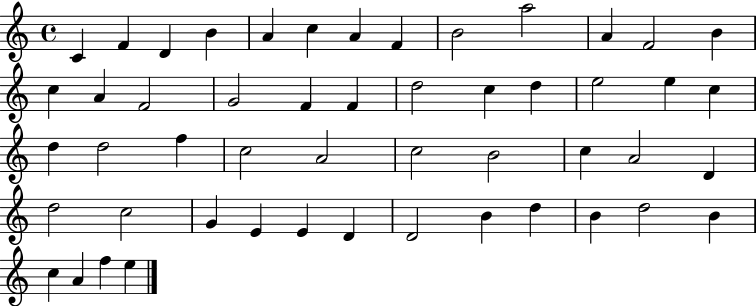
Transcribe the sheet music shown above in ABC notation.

X:1
T:
M:C
L:1/8
K:C
C2 F2 D2 B2 | A2 c2 A2 F2 | B4 a4 | A2 F4 B2 |
c2 A2 F4 | G4 F2 F2 | d4 c2 d2 | e4 e2 c2 |
d2 d4 f2 | c4 A4 | c4 B4 | c2 A4 D2 |
d4 c4 | G2 E2 E2 D2 | D4 B2 d2 | B2 d4 B2 |
c2 A2 f2 e2 |]